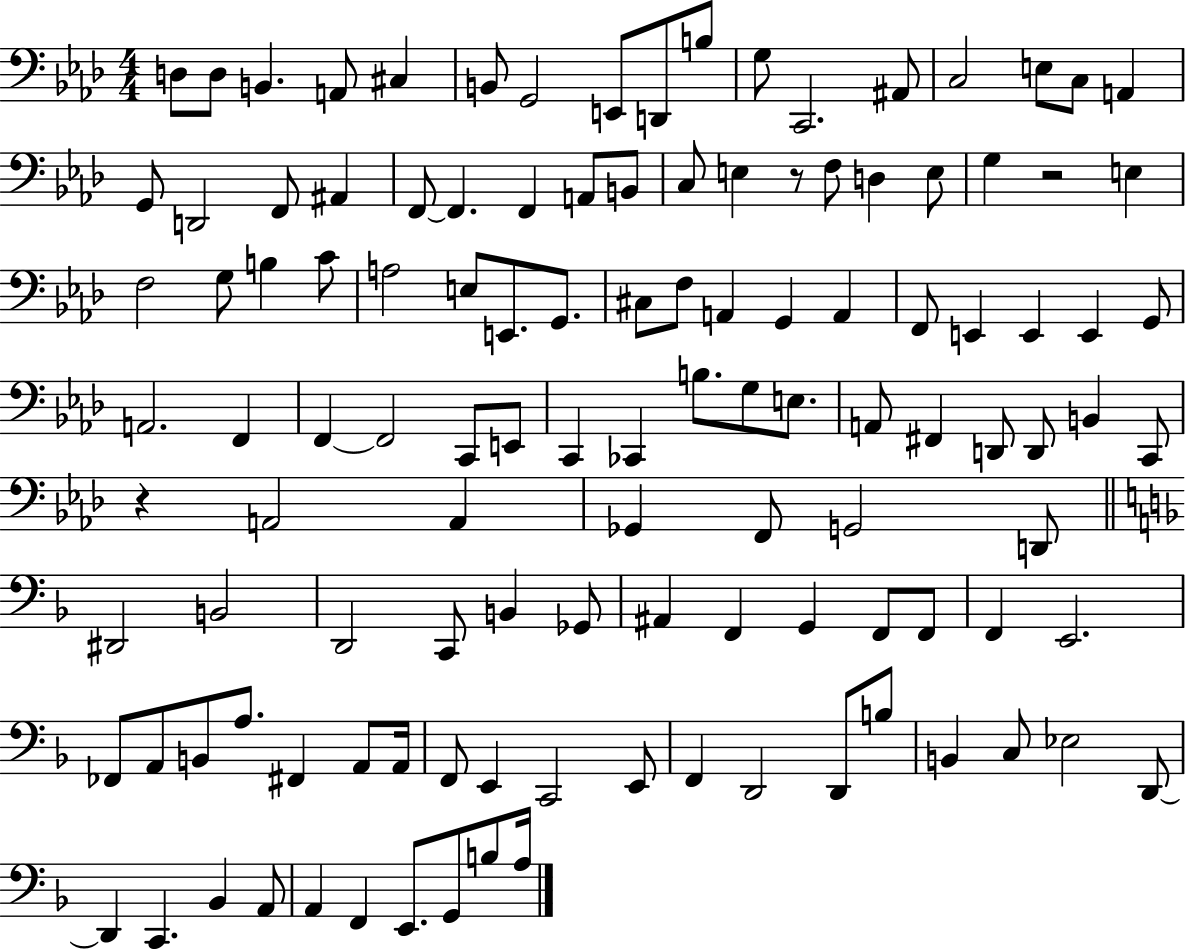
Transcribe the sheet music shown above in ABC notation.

X:1
T:
M:4/4
L:1/8
K:Ab clef=bass
=D, =D, =B,,3 =A,, ^C,2 | =B,, G,,4 =E,, =D,, =B, | G, C,,6 ^A,, | C,4 =E, C, =A,,2 |
G,, =D,,4 F,, ^A,,2 | F,,- F,,3 F,,2 =A,, =B,, | C, =E,2 z F, =D,2 =E, | G,2 z4 =E,2 |
F,4 G, =B,2 C | =A,4 =E, =E,,3/2 G,,3/2 | ^C, F, =A,,2 G,,2 =A,,2 | F,, =E,,2 =E,,2 =E,,2 G,, |
=A,,6 F,,2 | F,,2- F,,4 C,, =E,, | C,,2 _C,,2 =B,3/2 G, =E,3/2 | =A,, ^F,,2 =D,, =D,, =B,,2 C,, |
z2 =A,,4 =A,,2 | _G,,2 F,, =G,,4 =D,, ||
K:F clef=bass
^D,,4 =B,,4 | D,,4 C,, =B,,2 _G,, | ^A,,2 F,,2 G,,2 F,, F,, | F,,2 E,,6 |
_F,, A,, =B,, A,3/2 ^F,,2 A,, A,,/2 | F,, E,,2 C,,4 E,, | F,,2 D,,4 D,, =B, | =B,,2 C, _E,4 D,,- |
D,,2 C,,3 B,,2 A,, | A,,2 F,,2 E,,3/2 G,, =B, A,/2 |]